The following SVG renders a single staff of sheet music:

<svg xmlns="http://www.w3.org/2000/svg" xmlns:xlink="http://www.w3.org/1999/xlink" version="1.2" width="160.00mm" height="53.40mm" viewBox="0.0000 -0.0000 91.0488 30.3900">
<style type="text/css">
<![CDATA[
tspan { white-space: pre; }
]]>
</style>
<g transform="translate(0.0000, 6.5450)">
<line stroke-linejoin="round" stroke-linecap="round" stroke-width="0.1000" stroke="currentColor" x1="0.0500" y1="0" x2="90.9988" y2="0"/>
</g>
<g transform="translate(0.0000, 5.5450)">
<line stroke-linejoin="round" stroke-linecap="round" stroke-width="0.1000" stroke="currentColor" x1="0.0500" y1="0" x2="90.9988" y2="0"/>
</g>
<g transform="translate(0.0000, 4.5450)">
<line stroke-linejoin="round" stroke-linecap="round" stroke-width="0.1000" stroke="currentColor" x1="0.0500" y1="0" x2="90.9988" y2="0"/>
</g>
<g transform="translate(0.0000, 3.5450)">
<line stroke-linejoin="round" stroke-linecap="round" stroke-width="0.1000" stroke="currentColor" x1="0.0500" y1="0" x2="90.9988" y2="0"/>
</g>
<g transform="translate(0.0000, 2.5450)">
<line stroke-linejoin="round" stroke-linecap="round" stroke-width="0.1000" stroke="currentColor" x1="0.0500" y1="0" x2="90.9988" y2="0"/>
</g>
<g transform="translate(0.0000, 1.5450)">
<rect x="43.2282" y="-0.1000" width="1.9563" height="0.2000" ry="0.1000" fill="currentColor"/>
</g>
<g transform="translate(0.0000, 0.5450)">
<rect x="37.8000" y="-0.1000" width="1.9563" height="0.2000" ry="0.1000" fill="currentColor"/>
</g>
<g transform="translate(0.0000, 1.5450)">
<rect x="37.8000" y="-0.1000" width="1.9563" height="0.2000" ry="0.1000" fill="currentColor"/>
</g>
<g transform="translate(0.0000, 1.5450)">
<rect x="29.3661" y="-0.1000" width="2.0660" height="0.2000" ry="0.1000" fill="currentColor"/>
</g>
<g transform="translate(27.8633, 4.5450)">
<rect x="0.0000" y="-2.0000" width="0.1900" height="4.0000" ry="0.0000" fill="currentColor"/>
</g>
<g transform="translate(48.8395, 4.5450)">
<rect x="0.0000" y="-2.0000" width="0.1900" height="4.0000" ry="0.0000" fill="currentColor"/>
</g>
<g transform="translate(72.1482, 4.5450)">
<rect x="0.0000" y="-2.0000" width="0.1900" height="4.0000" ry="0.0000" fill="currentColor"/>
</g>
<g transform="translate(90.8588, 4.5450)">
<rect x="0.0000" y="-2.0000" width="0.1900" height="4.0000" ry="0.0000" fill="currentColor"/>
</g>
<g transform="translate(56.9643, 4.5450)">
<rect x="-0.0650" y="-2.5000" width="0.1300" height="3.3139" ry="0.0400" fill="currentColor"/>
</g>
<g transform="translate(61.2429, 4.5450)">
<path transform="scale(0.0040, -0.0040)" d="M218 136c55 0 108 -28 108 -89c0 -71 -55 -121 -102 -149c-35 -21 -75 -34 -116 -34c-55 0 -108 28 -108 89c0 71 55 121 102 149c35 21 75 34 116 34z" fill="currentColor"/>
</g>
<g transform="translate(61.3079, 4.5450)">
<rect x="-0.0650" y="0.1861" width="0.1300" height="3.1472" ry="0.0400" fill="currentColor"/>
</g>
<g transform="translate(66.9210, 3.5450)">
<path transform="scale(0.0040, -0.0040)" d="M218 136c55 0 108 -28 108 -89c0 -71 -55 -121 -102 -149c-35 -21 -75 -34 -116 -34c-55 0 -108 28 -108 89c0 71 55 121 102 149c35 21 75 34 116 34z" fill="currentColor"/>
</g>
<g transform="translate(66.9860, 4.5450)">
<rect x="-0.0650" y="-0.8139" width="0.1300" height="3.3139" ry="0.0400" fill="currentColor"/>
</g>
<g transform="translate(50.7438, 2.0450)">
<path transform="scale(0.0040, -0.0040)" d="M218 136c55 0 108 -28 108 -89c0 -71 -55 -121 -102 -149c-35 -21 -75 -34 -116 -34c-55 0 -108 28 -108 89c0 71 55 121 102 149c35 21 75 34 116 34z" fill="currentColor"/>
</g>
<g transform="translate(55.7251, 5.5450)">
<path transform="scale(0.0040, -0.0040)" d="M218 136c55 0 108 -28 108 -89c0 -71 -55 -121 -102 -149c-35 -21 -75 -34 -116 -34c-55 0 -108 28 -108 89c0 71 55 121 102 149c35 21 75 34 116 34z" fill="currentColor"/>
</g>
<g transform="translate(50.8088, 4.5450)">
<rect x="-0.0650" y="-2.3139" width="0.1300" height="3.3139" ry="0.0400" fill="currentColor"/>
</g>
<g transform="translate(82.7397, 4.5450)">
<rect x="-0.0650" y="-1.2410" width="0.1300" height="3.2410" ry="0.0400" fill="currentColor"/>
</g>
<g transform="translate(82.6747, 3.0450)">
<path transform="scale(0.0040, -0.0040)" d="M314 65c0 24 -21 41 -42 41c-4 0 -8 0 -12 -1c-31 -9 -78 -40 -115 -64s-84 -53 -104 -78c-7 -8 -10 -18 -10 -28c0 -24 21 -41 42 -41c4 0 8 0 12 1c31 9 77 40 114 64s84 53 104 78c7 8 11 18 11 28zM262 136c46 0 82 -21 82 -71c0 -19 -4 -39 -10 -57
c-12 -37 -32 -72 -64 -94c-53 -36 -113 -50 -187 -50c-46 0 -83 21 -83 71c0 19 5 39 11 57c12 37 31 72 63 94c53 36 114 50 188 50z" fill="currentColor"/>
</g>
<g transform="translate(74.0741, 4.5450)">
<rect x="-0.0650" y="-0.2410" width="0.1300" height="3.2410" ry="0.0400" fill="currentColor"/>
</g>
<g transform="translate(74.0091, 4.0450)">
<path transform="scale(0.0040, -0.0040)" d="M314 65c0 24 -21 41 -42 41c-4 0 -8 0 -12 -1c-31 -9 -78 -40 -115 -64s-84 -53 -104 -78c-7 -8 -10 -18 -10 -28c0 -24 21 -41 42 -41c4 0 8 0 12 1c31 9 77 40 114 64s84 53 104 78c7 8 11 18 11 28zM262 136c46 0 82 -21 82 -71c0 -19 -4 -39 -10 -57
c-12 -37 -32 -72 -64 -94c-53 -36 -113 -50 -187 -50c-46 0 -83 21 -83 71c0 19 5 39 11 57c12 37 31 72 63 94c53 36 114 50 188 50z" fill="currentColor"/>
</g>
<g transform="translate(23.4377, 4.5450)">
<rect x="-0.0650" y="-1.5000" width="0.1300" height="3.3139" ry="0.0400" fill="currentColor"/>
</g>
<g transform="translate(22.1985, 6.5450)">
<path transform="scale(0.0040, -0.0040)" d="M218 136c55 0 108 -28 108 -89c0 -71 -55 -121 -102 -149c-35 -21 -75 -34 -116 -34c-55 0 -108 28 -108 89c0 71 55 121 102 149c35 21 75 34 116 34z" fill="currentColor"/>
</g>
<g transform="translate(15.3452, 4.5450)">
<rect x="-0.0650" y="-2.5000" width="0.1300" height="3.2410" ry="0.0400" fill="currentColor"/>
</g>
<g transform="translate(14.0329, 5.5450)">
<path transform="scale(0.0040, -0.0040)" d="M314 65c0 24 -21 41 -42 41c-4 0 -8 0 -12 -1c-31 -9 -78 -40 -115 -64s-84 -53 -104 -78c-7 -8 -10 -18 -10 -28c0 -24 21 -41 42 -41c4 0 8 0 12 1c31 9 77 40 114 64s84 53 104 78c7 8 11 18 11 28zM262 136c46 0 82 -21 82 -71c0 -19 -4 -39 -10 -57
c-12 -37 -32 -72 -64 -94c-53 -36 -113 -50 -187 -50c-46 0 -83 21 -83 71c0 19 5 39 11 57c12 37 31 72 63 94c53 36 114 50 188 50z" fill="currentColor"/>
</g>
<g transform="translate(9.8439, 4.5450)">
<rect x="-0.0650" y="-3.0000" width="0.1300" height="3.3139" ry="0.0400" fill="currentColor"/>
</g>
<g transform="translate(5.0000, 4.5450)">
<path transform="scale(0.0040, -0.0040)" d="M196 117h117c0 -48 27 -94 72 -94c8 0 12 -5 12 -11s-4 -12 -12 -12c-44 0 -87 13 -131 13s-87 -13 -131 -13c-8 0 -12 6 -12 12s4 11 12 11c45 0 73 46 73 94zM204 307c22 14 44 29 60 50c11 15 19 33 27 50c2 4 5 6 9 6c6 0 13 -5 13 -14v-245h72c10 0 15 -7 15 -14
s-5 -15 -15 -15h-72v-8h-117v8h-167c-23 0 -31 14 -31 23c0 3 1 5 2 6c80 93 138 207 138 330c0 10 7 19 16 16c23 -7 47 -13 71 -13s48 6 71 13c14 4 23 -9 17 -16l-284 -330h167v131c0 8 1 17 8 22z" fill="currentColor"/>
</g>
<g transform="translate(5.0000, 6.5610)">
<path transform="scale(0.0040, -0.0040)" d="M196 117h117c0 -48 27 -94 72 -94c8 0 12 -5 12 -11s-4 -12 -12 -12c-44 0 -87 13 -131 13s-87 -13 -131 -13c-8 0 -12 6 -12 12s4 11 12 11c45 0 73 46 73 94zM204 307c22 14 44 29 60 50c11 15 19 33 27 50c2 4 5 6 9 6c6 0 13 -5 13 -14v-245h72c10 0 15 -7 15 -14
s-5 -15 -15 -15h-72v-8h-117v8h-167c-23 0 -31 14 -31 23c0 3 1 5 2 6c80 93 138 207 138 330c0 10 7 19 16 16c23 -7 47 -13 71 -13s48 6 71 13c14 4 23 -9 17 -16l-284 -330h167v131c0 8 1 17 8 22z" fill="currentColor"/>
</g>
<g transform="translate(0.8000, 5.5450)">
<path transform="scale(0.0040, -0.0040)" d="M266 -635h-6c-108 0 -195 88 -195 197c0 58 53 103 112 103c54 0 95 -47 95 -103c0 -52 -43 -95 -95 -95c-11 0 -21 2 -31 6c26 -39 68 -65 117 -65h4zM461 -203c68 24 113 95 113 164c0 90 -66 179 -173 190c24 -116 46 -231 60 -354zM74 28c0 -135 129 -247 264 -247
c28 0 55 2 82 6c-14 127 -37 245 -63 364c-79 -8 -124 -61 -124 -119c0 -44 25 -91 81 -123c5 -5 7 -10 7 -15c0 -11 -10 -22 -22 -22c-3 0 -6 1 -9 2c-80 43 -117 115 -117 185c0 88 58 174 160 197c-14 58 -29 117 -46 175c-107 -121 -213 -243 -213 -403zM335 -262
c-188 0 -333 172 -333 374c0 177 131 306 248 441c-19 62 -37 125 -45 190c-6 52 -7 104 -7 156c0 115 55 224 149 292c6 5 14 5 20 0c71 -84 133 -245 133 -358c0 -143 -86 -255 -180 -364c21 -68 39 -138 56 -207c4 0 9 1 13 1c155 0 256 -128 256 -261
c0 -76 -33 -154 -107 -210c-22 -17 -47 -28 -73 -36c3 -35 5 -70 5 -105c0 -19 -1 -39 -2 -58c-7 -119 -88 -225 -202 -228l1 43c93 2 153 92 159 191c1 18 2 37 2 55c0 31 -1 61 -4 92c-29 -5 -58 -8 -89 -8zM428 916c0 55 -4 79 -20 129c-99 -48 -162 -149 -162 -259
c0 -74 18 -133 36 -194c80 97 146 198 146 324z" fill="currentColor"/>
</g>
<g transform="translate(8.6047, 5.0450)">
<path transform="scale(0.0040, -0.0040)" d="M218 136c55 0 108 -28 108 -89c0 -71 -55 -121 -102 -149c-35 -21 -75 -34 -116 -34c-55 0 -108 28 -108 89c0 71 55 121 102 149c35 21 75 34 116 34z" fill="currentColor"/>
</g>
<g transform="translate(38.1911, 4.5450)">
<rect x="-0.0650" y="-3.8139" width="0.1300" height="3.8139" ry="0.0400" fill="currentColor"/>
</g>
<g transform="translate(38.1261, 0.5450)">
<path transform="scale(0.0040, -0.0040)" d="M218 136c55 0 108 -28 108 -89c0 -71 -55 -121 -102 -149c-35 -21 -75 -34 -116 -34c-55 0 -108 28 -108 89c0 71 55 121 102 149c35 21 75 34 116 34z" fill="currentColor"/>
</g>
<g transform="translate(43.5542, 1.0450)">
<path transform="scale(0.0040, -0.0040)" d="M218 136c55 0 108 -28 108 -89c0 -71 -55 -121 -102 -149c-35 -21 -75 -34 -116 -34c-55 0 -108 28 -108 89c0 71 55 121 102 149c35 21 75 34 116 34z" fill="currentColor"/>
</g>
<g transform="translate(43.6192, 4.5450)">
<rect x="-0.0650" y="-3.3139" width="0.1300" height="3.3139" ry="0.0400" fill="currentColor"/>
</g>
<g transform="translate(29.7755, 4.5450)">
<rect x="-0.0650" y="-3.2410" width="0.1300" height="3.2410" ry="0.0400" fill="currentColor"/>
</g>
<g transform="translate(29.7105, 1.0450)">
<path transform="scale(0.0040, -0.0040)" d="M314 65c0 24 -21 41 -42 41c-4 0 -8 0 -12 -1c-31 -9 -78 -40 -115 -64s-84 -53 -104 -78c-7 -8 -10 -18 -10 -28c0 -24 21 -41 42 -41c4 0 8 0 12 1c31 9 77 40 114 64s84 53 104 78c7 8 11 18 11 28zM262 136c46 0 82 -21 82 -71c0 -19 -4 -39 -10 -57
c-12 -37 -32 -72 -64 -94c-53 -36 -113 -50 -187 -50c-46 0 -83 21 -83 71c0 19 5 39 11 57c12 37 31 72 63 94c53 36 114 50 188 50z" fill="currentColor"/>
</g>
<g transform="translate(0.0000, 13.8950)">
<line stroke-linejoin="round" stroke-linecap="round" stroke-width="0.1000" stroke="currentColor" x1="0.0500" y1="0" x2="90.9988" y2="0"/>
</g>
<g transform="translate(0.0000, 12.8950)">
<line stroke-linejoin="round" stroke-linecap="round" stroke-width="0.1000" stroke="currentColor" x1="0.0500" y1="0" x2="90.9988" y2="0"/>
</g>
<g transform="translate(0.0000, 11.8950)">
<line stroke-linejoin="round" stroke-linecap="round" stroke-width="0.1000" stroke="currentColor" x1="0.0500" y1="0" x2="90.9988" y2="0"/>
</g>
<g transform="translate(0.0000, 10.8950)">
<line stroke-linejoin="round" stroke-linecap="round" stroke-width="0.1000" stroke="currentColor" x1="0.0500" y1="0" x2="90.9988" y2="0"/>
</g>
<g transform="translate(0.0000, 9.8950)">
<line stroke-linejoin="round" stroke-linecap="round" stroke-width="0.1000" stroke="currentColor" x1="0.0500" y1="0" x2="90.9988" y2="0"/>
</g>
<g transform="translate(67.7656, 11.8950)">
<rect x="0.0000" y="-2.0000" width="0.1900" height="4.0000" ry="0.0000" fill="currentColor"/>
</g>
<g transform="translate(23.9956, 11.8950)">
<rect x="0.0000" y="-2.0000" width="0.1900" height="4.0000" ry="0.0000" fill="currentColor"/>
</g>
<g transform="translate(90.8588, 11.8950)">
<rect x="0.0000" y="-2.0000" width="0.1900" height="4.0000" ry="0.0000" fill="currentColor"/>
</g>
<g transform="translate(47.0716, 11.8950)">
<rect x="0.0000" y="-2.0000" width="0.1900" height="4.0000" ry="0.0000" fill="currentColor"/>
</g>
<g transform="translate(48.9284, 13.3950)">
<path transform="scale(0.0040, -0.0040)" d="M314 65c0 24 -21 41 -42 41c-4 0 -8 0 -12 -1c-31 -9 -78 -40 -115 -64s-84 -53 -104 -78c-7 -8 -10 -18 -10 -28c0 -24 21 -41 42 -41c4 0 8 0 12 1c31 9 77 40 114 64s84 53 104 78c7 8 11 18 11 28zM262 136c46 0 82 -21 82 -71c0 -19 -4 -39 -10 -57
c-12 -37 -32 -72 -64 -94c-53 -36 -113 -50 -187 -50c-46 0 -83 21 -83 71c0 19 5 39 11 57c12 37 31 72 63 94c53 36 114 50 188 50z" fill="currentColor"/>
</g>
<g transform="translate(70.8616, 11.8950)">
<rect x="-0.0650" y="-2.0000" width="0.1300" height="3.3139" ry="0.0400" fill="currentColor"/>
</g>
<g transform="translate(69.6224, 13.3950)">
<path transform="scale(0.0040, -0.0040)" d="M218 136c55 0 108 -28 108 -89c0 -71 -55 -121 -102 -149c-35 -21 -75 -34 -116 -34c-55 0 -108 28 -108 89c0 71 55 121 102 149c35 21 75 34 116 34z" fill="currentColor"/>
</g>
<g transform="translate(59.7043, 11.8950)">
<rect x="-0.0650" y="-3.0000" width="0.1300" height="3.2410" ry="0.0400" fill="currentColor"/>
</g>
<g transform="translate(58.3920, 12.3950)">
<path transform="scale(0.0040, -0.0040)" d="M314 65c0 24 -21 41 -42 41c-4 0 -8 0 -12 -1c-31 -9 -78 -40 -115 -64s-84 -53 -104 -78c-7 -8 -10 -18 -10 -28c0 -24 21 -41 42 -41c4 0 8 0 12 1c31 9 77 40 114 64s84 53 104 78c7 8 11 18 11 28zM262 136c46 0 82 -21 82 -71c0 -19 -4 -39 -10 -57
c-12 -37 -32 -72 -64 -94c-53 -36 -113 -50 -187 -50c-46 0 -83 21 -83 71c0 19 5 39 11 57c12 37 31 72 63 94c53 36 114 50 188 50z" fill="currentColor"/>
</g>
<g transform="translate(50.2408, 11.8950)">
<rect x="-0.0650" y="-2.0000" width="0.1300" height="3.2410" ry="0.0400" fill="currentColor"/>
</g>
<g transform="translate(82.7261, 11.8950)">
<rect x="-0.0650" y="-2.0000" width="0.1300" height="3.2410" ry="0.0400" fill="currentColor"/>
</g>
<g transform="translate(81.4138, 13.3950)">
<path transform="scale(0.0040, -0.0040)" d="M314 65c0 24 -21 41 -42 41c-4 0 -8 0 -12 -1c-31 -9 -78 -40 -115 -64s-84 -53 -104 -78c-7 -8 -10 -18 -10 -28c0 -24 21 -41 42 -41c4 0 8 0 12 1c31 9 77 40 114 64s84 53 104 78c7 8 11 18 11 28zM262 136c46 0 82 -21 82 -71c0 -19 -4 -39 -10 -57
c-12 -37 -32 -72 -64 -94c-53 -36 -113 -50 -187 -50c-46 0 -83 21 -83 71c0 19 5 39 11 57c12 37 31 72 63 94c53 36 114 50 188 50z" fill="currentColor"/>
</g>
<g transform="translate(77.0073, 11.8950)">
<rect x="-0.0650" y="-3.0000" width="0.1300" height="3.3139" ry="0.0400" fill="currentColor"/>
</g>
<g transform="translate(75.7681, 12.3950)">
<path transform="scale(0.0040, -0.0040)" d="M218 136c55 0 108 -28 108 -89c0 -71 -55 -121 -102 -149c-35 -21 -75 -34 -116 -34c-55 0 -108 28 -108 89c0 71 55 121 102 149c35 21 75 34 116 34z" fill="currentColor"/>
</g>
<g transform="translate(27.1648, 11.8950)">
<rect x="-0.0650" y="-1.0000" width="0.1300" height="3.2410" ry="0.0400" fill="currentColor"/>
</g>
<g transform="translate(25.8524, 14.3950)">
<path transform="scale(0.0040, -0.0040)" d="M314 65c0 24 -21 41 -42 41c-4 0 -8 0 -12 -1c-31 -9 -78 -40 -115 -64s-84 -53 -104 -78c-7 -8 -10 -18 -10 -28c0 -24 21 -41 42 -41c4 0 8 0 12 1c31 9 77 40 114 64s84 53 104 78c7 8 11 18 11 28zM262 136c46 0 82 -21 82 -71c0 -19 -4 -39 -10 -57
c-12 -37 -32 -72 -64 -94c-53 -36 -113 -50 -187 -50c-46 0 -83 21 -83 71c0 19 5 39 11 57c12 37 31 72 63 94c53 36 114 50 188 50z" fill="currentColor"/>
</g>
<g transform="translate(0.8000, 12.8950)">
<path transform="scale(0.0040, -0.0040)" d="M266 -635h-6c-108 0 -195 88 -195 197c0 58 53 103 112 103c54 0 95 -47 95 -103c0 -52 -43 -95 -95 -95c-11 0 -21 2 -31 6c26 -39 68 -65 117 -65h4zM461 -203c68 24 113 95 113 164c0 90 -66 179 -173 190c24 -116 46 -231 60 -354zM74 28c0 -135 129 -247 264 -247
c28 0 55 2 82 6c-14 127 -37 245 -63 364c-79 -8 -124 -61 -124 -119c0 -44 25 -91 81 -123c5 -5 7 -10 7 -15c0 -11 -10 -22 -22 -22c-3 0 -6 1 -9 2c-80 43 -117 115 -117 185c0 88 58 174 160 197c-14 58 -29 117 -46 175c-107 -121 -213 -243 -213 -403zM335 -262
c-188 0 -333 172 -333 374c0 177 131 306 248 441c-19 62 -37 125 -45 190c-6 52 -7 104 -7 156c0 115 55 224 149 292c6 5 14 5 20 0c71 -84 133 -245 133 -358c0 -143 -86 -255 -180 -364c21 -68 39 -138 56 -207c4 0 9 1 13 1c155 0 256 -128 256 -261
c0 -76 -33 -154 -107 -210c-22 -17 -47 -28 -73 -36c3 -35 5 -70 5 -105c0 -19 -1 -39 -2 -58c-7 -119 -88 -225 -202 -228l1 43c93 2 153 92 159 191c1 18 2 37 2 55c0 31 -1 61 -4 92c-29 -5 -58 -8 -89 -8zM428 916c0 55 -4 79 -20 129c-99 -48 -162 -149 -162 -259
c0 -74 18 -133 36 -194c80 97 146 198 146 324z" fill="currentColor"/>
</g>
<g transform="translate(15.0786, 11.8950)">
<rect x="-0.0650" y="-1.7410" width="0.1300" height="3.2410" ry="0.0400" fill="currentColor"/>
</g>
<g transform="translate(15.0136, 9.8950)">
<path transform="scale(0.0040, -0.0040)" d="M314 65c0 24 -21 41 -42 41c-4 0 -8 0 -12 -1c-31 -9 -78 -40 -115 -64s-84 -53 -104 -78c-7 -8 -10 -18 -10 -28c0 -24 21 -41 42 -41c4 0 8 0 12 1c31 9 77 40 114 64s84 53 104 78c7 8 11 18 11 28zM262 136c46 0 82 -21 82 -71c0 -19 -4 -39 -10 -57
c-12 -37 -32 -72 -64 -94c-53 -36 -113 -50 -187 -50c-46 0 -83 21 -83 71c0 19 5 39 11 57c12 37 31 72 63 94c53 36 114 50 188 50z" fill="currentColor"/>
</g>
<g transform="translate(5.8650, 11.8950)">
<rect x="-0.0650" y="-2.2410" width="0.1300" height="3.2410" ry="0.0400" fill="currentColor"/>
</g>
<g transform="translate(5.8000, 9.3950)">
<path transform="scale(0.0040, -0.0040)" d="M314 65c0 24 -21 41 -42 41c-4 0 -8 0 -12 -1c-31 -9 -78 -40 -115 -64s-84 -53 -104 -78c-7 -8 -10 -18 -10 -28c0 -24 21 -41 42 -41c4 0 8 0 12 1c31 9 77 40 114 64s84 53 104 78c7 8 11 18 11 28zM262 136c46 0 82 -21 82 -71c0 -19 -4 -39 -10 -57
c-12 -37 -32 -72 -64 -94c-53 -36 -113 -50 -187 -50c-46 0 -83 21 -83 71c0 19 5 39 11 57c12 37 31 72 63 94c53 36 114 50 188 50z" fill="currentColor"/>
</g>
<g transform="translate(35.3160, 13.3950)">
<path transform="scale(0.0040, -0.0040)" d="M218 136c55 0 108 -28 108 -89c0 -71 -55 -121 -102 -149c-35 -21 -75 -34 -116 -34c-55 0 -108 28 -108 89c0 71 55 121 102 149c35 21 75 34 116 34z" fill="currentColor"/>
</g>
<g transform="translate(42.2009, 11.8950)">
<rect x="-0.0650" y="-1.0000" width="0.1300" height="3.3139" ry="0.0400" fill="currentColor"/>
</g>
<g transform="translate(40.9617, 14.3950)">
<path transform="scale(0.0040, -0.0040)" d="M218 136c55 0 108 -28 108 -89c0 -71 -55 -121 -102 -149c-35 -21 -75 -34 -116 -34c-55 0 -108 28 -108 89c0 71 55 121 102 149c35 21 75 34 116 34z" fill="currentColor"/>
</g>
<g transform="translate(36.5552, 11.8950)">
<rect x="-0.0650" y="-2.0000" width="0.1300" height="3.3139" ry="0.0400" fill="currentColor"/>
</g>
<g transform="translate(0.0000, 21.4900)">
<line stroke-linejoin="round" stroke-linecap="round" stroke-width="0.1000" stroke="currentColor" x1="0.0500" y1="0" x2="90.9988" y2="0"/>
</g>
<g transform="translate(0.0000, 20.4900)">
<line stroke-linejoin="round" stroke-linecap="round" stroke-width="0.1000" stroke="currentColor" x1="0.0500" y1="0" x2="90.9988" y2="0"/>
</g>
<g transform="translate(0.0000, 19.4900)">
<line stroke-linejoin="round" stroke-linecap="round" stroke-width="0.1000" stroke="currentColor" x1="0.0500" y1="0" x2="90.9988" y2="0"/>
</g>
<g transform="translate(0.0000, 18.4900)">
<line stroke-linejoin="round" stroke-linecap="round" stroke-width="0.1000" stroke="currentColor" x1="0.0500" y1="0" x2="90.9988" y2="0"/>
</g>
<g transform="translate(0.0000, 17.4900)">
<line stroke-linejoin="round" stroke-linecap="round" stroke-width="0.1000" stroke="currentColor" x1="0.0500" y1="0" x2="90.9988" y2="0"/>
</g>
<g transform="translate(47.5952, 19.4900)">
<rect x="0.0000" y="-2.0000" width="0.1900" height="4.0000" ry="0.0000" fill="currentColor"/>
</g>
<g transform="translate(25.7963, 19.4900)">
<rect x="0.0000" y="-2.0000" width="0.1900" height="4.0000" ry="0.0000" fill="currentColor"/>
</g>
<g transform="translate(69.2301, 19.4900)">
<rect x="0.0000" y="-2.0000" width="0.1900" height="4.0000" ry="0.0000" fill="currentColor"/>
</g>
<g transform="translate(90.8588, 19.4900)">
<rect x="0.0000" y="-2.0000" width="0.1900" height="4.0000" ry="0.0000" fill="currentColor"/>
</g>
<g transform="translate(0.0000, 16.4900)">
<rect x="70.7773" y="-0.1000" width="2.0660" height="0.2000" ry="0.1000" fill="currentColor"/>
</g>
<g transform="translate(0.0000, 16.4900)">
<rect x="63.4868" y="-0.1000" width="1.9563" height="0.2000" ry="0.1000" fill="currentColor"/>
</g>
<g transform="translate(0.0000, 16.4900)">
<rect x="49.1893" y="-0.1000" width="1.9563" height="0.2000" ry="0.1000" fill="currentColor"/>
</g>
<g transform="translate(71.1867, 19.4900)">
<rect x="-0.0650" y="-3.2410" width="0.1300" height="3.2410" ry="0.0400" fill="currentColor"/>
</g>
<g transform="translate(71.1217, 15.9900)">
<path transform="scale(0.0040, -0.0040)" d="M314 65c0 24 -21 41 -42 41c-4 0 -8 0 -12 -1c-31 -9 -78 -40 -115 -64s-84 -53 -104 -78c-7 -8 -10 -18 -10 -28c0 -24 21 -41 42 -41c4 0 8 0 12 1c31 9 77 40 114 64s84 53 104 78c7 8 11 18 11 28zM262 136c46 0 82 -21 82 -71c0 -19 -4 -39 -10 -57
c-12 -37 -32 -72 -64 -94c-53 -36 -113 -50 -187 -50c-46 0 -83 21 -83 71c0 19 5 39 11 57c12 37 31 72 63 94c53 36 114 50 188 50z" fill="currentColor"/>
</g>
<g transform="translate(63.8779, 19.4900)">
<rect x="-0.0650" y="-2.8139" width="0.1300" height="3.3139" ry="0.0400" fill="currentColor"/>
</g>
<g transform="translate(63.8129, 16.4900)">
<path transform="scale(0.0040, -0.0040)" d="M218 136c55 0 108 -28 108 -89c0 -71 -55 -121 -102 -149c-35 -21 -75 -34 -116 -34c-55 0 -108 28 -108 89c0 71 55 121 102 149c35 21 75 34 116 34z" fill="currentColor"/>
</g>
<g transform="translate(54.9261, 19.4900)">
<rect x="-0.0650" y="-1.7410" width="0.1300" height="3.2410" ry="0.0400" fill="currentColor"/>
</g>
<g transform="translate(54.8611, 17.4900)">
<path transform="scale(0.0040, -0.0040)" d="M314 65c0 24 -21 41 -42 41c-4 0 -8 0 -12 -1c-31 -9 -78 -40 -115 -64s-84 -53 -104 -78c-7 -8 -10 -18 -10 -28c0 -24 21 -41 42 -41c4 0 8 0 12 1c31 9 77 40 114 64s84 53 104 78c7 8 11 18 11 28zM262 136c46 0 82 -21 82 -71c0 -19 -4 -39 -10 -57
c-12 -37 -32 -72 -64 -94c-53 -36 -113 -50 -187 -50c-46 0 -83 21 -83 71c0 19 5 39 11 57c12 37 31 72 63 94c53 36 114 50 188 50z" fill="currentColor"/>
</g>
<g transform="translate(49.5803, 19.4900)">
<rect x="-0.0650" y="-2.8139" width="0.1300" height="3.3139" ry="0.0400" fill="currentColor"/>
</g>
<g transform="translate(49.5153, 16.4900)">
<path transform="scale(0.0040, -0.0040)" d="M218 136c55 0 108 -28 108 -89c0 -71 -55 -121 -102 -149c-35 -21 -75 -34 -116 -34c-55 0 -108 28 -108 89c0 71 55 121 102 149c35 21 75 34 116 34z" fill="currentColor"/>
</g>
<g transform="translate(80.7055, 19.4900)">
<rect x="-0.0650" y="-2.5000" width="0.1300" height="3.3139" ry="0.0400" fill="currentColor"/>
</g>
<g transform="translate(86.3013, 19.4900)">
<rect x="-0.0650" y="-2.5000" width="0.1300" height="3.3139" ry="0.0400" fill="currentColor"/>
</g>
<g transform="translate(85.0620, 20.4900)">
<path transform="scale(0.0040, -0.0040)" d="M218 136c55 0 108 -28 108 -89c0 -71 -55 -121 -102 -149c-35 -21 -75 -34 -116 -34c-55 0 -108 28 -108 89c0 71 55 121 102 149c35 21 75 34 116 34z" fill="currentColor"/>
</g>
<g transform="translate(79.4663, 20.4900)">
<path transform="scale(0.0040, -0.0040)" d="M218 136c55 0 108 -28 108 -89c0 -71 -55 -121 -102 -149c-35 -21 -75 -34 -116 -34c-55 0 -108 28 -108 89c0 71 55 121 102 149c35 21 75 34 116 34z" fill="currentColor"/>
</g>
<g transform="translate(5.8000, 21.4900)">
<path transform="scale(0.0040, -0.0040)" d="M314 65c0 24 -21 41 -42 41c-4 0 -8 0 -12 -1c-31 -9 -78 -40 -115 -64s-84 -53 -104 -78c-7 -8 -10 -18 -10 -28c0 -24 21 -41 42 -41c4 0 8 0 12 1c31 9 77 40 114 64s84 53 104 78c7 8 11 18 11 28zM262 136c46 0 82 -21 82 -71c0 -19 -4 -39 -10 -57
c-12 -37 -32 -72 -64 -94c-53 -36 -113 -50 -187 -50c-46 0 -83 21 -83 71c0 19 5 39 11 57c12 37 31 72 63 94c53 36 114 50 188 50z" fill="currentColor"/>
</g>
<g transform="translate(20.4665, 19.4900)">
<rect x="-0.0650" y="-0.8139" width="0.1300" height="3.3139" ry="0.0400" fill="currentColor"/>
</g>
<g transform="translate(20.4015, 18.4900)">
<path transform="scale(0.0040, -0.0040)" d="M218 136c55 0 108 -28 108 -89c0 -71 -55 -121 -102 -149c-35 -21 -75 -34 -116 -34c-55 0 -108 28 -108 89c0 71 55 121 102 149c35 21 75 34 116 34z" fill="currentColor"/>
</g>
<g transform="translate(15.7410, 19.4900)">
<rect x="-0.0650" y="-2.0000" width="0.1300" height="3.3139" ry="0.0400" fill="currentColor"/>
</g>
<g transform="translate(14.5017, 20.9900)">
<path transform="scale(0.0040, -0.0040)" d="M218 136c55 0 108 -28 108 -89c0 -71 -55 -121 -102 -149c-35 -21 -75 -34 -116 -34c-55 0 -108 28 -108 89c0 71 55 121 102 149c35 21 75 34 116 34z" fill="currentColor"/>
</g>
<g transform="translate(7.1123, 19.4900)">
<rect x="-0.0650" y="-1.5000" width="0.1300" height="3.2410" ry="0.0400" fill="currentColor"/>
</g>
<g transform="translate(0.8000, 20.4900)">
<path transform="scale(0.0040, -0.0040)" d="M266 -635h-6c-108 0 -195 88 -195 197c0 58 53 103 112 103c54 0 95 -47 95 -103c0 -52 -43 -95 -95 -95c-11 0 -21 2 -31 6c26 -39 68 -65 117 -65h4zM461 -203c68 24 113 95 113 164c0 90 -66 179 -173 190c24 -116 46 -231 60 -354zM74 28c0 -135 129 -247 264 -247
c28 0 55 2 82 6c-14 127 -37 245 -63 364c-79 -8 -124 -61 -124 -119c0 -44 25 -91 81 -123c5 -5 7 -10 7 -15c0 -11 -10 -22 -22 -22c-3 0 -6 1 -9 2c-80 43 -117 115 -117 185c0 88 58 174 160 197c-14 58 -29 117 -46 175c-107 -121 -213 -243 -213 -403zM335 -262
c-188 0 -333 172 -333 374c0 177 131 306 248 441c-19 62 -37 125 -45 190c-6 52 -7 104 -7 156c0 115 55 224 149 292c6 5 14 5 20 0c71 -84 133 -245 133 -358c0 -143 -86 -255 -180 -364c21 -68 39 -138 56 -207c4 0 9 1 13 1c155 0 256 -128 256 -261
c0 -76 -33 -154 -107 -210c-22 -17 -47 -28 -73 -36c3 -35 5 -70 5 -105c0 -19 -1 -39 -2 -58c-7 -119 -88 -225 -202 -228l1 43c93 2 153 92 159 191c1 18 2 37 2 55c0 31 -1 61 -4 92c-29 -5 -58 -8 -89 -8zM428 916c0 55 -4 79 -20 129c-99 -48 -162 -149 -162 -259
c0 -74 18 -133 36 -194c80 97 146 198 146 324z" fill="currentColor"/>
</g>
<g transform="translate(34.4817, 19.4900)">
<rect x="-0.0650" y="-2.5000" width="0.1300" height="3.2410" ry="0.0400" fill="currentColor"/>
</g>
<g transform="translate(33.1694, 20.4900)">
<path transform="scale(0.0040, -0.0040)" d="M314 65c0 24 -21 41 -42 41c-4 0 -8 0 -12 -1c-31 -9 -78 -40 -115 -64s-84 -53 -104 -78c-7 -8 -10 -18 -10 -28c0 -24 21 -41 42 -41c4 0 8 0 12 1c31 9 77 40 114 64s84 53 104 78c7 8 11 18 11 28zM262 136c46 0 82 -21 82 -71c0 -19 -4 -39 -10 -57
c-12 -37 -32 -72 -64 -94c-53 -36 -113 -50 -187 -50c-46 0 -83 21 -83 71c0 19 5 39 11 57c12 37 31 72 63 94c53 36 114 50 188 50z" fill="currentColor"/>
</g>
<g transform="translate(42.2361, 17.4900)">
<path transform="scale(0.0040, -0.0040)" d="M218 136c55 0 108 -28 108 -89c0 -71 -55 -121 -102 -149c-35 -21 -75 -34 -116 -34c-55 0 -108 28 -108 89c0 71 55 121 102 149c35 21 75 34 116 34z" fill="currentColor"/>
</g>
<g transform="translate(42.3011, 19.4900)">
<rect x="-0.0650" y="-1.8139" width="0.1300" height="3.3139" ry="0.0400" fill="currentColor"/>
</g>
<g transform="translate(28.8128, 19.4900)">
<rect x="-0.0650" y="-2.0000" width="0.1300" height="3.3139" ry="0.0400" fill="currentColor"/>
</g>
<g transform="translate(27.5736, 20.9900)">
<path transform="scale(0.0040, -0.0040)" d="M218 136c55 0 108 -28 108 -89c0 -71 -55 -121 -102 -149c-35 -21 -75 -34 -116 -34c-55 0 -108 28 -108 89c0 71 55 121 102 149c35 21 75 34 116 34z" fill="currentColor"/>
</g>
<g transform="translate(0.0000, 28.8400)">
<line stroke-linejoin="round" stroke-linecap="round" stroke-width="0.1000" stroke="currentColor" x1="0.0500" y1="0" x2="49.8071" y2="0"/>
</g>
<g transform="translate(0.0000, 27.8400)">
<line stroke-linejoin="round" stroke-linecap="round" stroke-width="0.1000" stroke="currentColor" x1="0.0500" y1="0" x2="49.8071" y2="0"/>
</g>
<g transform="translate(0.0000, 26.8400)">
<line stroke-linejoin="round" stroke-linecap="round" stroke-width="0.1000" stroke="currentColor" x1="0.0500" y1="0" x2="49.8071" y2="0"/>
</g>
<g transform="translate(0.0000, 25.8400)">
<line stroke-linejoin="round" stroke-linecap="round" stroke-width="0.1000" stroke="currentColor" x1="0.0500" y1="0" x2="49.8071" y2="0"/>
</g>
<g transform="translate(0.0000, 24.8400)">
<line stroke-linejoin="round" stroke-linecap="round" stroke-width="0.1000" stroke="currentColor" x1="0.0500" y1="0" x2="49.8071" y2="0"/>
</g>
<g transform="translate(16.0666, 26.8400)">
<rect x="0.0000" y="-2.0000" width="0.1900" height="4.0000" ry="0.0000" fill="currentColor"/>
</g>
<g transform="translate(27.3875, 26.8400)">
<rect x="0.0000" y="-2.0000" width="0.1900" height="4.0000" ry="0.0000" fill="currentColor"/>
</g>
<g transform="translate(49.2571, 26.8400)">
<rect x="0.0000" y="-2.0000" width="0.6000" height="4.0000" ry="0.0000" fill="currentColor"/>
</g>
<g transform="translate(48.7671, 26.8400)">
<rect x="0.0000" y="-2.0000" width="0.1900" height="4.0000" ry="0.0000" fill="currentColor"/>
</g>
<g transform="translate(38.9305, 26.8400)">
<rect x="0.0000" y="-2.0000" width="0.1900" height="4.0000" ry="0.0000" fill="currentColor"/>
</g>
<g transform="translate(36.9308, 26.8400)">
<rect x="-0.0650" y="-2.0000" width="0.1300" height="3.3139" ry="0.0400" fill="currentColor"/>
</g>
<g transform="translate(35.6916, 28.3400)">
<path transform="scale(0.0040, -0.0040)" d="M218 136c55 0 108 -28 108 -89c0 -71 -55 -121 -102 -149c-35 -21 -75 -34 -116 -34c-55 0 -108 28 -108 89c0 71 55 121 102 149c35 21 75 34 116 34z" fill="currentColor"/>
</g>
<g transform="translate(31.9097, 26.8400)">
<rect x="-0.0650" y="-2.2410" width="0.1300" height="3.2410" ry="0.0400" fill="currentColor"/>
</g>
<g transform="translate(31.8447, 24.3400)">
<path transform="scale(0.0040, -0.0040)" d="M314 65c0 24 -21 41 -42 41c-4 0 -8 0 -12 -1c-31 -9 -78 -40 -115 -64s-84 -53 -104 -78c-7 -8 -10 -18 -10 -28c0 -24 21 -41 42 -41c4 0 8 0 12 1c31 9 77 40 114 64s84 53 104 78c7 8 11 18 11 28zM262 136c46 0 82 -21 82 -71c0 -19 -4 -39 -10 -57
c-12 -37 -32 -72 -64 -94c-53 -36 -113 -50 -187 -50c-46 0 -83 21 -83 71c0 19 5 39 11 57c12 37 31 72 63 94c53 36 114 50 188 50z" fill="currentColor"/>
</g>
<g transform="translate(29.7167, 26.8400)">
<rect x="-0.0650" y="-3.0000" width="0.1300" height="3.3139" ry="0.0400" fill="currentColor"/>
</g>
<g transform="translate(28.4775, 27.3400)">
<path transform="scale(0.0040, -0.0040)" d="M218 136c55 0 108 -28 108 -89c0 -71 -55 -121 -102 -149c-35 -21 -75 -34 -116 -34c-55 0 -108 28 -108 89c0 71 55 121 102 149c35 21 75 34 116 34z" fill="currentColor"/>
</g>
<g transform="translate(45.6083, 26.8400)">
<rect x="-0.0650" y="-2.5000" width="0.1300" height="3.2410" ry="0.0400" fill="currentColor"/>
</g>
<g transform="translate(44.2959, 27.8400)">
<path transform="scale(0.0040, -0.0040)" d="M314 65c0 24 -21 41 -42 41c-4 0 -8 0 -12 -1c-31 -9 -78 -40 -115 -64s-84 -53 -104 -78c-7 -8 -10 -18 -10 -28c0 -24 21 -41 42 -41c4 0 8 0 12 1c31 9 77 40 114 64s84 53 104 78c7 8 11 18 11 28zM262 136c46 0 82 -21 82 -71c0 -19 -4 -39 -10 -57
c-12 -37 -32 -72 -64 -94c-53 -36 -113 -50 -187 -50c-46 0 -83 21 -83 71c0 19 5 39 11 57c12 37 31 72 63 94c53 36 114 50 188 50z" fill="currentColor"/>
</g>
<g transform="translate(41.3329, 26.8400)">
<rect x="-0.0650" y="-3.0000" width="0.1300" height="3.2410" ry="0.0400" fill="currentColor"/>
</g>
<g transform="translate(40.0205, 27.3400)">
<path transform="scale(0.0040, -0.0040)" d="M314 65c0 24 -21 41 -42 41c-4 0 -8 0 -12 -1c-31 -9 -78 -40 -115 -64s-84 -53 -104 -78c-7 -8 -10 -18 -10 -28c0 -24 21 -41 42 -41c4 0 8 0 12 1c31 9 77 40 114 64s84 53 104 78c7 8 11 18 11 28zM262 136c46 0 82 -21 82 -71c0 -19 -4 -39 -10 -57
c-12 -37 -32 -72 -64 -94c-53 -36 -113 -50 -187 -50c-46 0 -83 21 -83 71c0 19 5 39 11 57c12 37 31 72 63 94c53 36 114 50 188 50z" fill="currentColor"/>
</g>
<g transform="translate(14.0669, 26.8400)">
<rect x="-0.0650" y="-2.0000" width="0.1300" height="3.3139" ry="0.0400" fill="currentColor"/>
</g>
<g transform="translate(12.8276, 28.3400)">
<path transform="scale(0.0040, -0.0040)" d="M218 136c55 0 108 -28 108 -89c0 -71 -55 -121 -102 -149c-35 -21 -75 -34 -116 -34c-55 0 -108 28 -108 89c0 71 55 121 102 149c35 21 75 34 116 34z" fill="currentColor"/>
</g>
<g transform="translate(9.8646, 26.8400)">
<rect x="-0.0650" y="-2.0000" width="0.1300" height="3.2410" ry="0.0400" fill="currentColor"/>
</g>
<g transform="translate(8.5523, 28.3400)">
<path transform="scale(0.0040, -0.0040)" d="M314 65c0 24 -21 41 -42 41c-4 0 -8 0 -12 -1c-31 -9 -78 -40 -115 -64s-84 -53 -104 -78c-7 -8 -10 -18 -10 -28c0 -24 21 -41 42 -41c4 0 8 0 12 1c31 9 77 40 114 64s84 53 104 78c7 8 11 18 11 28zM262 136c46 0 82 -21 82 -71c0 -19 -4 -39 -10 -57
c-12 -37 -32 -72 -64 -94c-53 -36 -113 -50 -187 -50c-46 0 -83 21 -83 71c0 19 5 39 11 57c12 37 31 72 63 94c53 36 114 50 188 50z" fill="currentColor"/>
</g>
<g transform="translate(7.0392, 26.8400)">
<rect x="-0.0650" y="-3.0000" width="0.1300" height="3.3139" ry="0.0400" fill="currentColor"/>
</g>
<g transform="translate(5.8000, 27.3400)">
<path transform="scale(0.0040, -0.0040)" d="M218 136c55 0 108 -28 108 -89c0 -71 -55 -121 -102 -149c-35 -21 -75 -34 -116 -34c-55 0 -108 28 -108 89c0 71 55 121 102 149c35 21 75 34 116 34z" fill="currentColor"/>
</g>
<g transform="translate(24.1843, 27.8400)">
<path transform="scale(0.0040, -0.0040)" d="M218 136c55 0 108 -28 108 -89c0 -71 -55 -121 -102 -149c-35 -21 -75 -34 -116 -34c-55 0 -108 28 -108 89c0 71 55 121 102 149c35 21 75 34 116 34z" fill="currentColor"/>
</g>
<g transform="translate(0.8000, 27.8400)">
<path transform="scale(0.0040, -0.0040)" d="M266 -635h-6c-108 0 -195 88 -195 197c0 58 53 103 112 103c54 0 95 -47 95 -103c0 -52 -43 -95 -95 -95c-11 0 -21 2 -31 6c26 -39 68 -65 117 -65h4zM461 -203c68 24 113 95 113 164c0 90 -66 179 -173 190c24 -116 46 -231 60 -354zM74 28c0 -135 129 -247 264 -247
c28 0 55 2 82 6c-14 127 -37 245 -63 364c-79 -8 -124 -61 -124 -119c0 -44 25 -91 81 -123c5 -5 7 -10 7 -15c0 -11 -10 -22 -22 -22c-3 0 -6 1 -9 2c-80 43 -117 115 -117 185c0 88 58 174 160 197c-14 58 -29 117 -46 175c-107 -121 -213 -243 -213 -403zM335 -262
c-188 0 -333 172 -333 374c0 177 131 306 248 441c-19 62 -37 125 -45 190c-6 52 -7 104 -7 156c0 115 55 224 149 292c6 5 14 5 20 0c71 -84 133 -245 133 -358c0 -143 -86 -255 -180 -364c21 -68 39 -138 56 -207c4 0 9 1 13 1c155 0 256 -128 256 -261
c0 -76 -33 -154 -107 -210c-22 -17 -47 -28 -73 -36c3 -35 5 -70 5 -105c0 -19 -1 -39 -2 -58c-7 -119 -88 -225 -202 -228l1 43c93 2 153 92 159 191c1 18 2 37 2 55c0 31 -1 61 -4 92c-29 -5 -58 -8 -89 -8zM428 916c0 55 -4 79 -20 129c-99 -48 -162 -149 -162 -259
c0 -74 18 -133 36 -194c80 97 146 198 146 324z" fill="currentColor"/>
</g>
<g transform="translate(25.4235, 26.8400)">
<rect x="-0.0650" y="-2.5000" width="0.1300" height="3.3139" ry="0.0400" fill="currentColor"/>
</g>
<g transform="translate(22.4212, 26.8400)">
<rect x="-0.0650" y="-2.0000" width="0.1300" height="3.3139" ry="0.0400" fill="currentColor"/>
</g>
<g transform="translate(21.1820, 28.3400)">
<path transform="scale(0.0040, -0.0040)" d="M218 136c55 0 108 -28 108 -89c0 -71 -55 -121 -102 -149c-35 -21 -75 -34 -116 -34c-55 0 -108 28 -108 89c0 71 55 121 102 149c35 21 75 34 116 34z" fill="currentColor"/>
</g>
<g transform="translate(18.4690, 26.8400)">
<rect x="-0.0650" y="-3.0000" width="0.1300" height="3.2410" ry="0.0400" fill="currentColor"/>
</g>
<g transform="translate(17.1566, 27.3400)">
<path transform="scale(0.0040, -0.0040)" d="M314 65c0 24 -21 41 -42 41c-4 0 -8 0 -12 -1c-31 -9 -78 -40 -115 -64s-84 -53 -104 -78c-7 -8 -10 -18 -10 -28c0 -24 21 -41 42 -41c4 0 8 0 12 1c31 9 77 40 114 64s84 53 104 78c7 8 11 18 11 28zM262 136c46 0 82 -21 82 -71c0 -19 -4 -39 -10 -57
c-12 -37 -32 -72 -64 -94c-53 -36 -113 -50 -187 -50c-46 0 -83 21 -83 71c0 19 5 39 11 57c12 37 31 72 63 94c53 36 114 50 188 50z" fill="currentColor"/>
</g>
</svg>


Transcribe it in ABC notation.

X:1
T:
M:4/4
L:1/8
K:C
A2 G4 E2 | b4 c'2 b2 | g2 G2 B2 d2 | c4 e4 |
g4 f4 | D4 F2 D2 | F4 A4 | F2 A2 F4 |
E4 F2 d2 | F2 G4 f2 | a2 f4 a2 | b4 G2 G2 |
A2 F4 F2 | A4 F2 G2 | A2 g4 F2 | A4 G4 |]